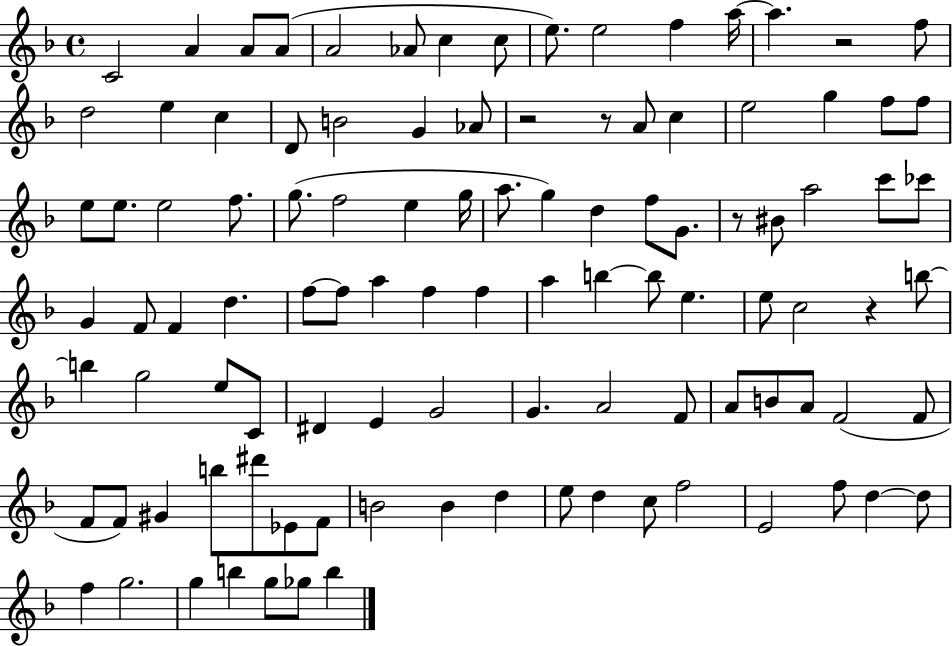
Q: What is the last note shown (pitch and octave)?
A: B5